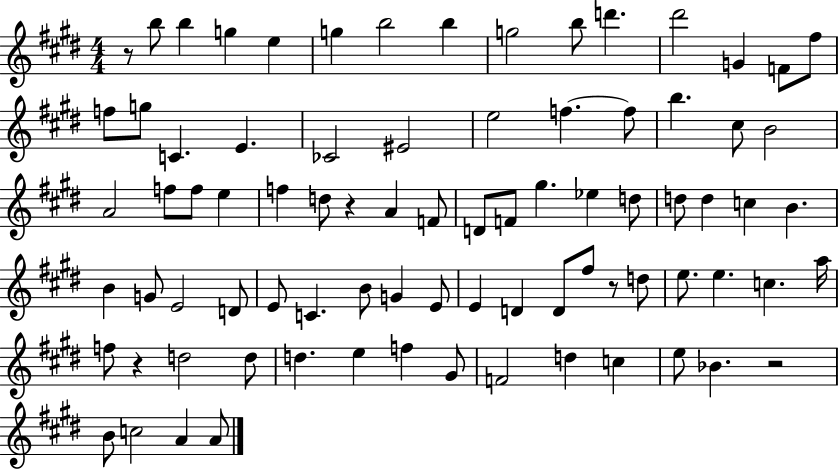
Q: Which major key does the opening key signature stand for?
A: E major